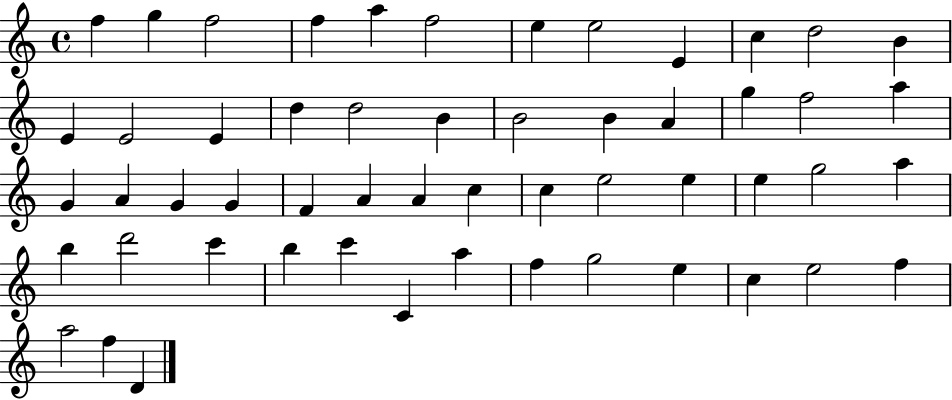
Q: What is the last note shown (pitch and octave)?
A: D4